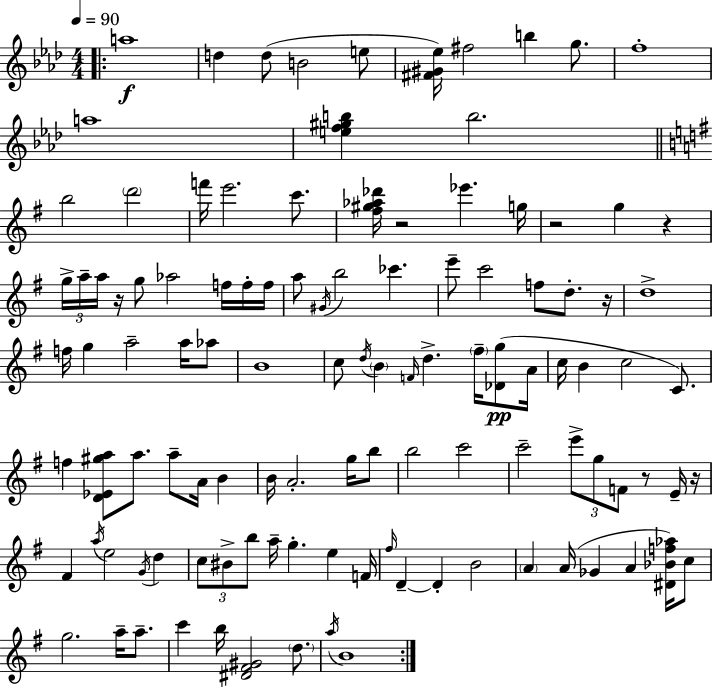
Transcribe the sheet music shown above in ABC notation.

X:1
T:
M:4/4
L:1/8
Q:1/4=90
K:Fm
|: !f!=a8 | =d2 (=d =B4 =e | [^F^Ge]/2) ^f4 =b2 =g3/2 | .f8 |
=a8 | [=ef^g=b]2 =b6 ||
K:Em
b4 d'4 | =f'/2 e'6 c'3/2 | [f^g_a_d']/2 z4 _e'3 =g/2 | z4 g2 z2 |
(3!accent!g/2 !tenuto!a/2 a/2 z/2 g _a4 =f/2 .=f/2 =f/2 | a {/^G/2} b4 _c'3 | !tenuto!e' c'4 =f .d3/2 z/2 | !accent!d8 |
=f/2 g2 !tenuto!a4 a/2 _a | B8 | c {/d/2} B2 {=F/2} !accent!d3 !tenuto!^f/2 (!pp![_Dg] A/2 | c/2 B2 c4 C3/2) |
=f2 [D_E^ga] a3/2 !tenuto!a A/2 B2 | B/2 .A6 g/2 b | b4 c'4 | !tenuto!c'4 (3!accent!e' g =F z !tenuto!E/2 z/2 |
F2 {/a/2} e4 {/G/2} d2 | (3c !accent!^B =b !tenuto!a/2 .g3 e2 =F/2 | {f/2} !tenuto!D2- .D2 B4 | A2 (A/2 _G2 A2 [^D_B=f_a]/2) c |
g6 !tenuto!a/2 !tenuto!a3/2 | c'2 b/2 [^DF^G]4 =d3/2 | {/a/2} B8 :|